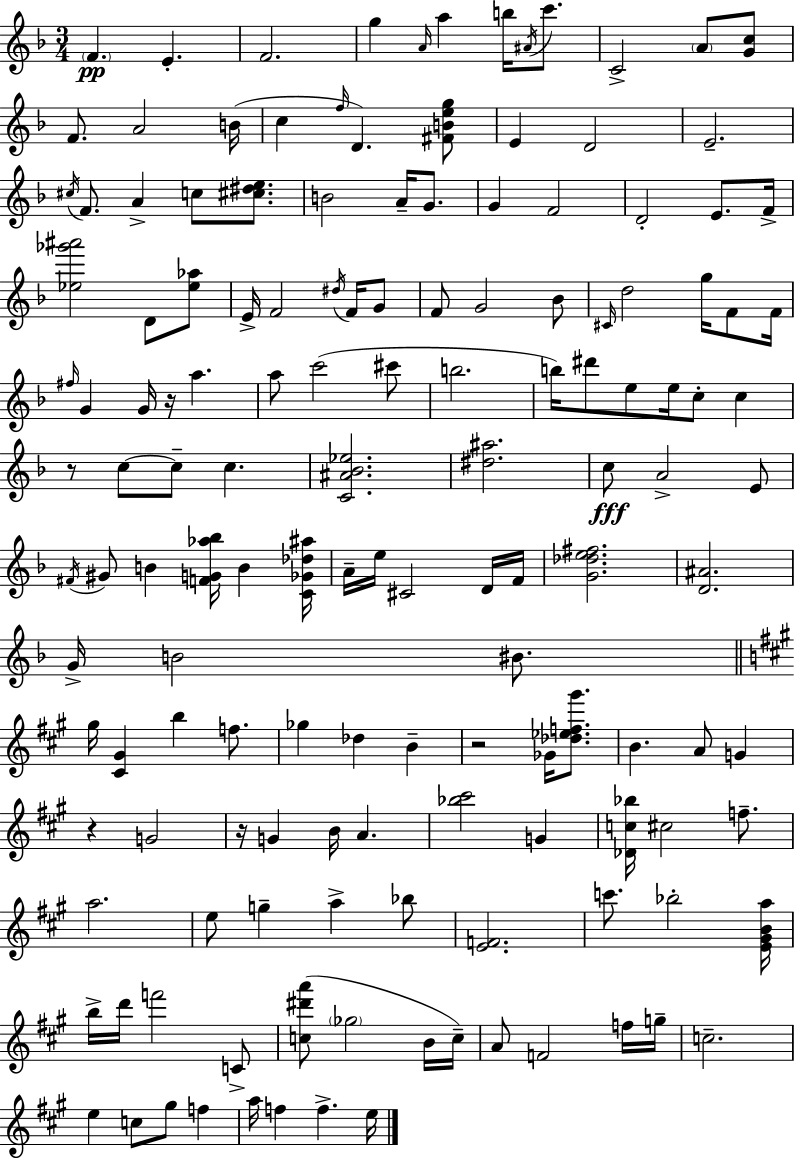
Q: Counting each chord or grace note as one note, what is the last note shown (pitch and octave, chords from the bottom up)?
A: E5